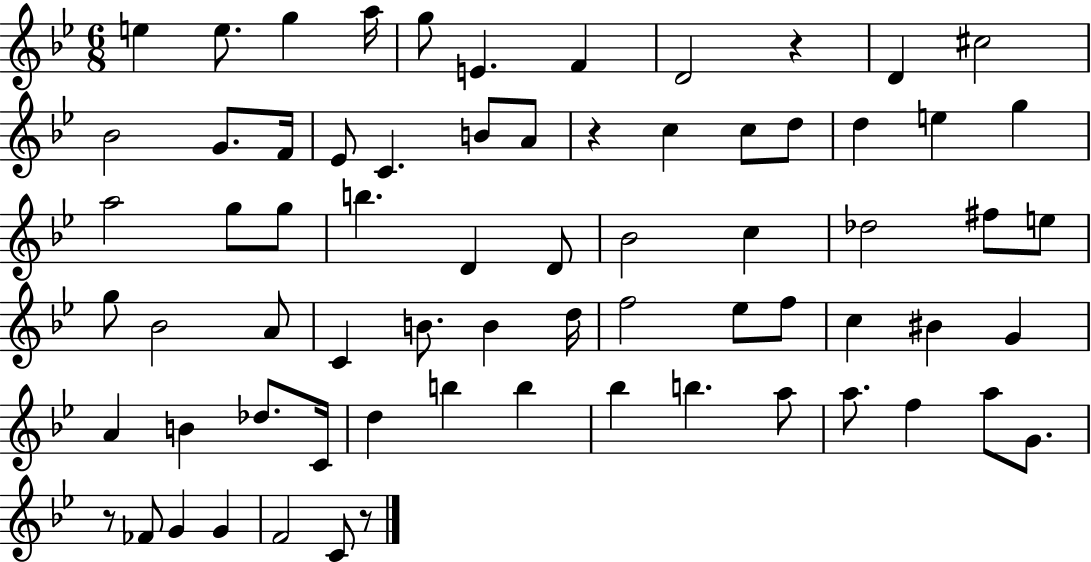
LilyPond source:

{
  \clef treble
  \numericTimeSignature
  \time 6/8
  \key bes \major
  e''4 e''8. g''4 a''16 | g''8 e'4. f'4 | d'2 r4 | d'4 cis''2 | \break bes'2 g'8. f'16 | ees'8 c'4. b'8 a'8 | r4 c''4 c''8 d''8 | d''4 e''4 g''4 | \break a''2 g''8 g''8 | b''4. d'4 d'8 | bes'2 c''4 | des''2 fis''8 e''8 | \break g''8 bes'2 a'8 | c'4 b'8. b'4 d''16 | f''2 ees''8 f''8 | c''4 bis'4 g'4 | \break a'4 b'4 des''8. c'16 | d''4 b''4 b''4 | bes''4 b''4. a''8 | a''8. f''4 a''8 g'8. | \break r8 fes'8 g'4 g'4 | f'2 c'8 r8 | \bar "|."
}